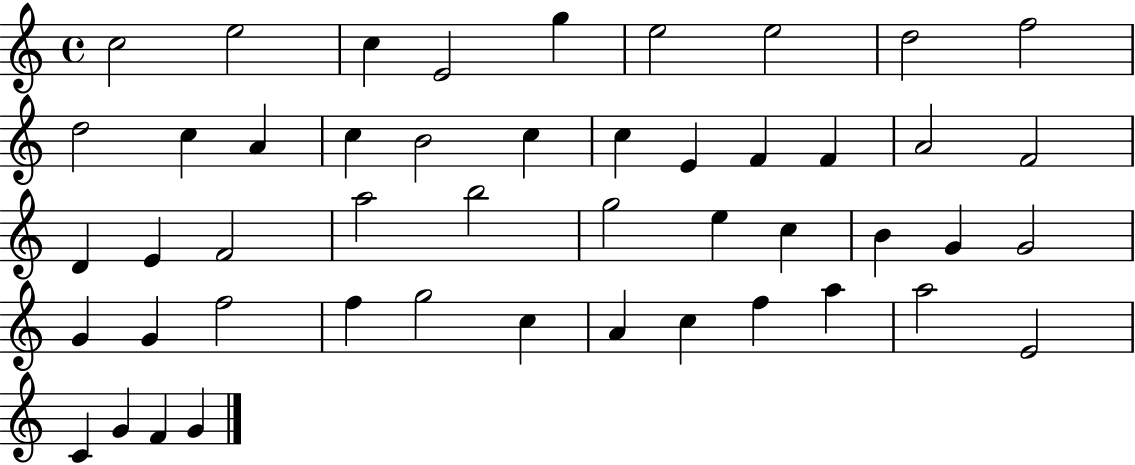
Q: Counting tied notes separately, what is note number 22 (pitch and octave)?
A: D4